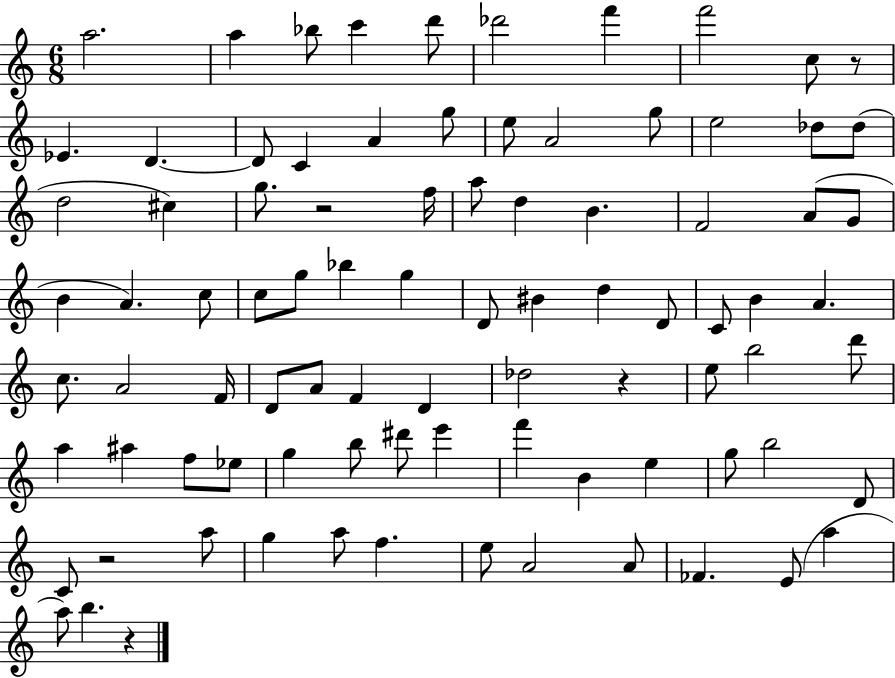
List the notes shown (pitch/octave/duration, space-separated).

A5/h. A5/q Bb5/e C6/q D6/e Db6/h F6/q F6/h C5/e R/e Eb4/q. D4/q. D4/e C4/q A4/q G5/e E5/e A4/h G5/e E5/h Db5/e Db5/e D5/h C#5/q G5/e. R/h F5/s A5/e D5/q B4/q. F4/h A4/e G4/e B4/q A4/q. C5/e C5/e G5/e Bb5/q G5/q D4/e B#4/q D5/q D4/e C4/e B4/q A4/q. C5/e. A4/h F4/s D4/e A4/e F4/q D4/q Db5/h R/q E5/e B5/h D6/e A5/q A#5/q F5/e Eb5/e G5/q B5/e D#6/e E6/q F6/q B4/q E5/q G5/e B5/h D4/e C4/e R/h A5/e G5/q A5/e F5/q. E5/e A4/h A4/e Fb4/q. E4/e A5/q A5/e B5/q. R/q